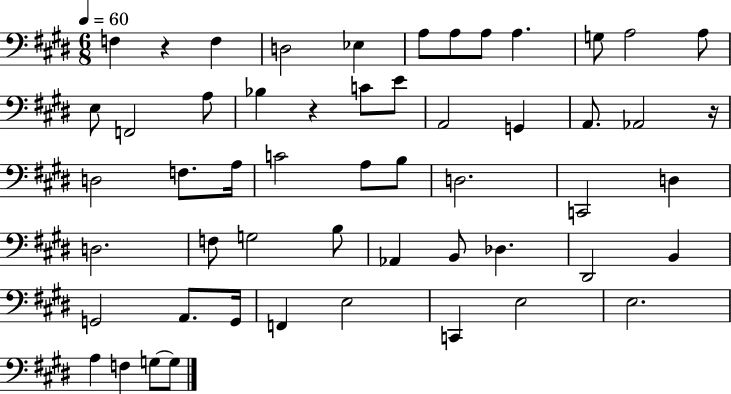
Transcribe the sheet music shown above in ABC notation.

X:1
T:
M:6/8
L:1/8
Q:1/4=60
K:E clef=bass
=F,2 z2 =F,2 | =D,4 _E,2 | A, A, A, A,3 | =G, A,4 A, |
E, =F,,4 A, | _B,2 z2 =C E | A,,4 =G,,2 | A,,3/2 _A,,4 z/2 |
=D,4 =F,3/2 A,/2 | =C4 A, B, | =D,6 | =C,,4 =D,2 |
=D,6 | =F, =G,4 B, | _A,,2 B,, _D,3 | D,,4 B,,2 |
=G,,4 A,,3/2 =G,,/2 | =F,,2 E,4 | =C,,2 E,4 | E,6 |
A,2 =F,2 =G,- =G, |]